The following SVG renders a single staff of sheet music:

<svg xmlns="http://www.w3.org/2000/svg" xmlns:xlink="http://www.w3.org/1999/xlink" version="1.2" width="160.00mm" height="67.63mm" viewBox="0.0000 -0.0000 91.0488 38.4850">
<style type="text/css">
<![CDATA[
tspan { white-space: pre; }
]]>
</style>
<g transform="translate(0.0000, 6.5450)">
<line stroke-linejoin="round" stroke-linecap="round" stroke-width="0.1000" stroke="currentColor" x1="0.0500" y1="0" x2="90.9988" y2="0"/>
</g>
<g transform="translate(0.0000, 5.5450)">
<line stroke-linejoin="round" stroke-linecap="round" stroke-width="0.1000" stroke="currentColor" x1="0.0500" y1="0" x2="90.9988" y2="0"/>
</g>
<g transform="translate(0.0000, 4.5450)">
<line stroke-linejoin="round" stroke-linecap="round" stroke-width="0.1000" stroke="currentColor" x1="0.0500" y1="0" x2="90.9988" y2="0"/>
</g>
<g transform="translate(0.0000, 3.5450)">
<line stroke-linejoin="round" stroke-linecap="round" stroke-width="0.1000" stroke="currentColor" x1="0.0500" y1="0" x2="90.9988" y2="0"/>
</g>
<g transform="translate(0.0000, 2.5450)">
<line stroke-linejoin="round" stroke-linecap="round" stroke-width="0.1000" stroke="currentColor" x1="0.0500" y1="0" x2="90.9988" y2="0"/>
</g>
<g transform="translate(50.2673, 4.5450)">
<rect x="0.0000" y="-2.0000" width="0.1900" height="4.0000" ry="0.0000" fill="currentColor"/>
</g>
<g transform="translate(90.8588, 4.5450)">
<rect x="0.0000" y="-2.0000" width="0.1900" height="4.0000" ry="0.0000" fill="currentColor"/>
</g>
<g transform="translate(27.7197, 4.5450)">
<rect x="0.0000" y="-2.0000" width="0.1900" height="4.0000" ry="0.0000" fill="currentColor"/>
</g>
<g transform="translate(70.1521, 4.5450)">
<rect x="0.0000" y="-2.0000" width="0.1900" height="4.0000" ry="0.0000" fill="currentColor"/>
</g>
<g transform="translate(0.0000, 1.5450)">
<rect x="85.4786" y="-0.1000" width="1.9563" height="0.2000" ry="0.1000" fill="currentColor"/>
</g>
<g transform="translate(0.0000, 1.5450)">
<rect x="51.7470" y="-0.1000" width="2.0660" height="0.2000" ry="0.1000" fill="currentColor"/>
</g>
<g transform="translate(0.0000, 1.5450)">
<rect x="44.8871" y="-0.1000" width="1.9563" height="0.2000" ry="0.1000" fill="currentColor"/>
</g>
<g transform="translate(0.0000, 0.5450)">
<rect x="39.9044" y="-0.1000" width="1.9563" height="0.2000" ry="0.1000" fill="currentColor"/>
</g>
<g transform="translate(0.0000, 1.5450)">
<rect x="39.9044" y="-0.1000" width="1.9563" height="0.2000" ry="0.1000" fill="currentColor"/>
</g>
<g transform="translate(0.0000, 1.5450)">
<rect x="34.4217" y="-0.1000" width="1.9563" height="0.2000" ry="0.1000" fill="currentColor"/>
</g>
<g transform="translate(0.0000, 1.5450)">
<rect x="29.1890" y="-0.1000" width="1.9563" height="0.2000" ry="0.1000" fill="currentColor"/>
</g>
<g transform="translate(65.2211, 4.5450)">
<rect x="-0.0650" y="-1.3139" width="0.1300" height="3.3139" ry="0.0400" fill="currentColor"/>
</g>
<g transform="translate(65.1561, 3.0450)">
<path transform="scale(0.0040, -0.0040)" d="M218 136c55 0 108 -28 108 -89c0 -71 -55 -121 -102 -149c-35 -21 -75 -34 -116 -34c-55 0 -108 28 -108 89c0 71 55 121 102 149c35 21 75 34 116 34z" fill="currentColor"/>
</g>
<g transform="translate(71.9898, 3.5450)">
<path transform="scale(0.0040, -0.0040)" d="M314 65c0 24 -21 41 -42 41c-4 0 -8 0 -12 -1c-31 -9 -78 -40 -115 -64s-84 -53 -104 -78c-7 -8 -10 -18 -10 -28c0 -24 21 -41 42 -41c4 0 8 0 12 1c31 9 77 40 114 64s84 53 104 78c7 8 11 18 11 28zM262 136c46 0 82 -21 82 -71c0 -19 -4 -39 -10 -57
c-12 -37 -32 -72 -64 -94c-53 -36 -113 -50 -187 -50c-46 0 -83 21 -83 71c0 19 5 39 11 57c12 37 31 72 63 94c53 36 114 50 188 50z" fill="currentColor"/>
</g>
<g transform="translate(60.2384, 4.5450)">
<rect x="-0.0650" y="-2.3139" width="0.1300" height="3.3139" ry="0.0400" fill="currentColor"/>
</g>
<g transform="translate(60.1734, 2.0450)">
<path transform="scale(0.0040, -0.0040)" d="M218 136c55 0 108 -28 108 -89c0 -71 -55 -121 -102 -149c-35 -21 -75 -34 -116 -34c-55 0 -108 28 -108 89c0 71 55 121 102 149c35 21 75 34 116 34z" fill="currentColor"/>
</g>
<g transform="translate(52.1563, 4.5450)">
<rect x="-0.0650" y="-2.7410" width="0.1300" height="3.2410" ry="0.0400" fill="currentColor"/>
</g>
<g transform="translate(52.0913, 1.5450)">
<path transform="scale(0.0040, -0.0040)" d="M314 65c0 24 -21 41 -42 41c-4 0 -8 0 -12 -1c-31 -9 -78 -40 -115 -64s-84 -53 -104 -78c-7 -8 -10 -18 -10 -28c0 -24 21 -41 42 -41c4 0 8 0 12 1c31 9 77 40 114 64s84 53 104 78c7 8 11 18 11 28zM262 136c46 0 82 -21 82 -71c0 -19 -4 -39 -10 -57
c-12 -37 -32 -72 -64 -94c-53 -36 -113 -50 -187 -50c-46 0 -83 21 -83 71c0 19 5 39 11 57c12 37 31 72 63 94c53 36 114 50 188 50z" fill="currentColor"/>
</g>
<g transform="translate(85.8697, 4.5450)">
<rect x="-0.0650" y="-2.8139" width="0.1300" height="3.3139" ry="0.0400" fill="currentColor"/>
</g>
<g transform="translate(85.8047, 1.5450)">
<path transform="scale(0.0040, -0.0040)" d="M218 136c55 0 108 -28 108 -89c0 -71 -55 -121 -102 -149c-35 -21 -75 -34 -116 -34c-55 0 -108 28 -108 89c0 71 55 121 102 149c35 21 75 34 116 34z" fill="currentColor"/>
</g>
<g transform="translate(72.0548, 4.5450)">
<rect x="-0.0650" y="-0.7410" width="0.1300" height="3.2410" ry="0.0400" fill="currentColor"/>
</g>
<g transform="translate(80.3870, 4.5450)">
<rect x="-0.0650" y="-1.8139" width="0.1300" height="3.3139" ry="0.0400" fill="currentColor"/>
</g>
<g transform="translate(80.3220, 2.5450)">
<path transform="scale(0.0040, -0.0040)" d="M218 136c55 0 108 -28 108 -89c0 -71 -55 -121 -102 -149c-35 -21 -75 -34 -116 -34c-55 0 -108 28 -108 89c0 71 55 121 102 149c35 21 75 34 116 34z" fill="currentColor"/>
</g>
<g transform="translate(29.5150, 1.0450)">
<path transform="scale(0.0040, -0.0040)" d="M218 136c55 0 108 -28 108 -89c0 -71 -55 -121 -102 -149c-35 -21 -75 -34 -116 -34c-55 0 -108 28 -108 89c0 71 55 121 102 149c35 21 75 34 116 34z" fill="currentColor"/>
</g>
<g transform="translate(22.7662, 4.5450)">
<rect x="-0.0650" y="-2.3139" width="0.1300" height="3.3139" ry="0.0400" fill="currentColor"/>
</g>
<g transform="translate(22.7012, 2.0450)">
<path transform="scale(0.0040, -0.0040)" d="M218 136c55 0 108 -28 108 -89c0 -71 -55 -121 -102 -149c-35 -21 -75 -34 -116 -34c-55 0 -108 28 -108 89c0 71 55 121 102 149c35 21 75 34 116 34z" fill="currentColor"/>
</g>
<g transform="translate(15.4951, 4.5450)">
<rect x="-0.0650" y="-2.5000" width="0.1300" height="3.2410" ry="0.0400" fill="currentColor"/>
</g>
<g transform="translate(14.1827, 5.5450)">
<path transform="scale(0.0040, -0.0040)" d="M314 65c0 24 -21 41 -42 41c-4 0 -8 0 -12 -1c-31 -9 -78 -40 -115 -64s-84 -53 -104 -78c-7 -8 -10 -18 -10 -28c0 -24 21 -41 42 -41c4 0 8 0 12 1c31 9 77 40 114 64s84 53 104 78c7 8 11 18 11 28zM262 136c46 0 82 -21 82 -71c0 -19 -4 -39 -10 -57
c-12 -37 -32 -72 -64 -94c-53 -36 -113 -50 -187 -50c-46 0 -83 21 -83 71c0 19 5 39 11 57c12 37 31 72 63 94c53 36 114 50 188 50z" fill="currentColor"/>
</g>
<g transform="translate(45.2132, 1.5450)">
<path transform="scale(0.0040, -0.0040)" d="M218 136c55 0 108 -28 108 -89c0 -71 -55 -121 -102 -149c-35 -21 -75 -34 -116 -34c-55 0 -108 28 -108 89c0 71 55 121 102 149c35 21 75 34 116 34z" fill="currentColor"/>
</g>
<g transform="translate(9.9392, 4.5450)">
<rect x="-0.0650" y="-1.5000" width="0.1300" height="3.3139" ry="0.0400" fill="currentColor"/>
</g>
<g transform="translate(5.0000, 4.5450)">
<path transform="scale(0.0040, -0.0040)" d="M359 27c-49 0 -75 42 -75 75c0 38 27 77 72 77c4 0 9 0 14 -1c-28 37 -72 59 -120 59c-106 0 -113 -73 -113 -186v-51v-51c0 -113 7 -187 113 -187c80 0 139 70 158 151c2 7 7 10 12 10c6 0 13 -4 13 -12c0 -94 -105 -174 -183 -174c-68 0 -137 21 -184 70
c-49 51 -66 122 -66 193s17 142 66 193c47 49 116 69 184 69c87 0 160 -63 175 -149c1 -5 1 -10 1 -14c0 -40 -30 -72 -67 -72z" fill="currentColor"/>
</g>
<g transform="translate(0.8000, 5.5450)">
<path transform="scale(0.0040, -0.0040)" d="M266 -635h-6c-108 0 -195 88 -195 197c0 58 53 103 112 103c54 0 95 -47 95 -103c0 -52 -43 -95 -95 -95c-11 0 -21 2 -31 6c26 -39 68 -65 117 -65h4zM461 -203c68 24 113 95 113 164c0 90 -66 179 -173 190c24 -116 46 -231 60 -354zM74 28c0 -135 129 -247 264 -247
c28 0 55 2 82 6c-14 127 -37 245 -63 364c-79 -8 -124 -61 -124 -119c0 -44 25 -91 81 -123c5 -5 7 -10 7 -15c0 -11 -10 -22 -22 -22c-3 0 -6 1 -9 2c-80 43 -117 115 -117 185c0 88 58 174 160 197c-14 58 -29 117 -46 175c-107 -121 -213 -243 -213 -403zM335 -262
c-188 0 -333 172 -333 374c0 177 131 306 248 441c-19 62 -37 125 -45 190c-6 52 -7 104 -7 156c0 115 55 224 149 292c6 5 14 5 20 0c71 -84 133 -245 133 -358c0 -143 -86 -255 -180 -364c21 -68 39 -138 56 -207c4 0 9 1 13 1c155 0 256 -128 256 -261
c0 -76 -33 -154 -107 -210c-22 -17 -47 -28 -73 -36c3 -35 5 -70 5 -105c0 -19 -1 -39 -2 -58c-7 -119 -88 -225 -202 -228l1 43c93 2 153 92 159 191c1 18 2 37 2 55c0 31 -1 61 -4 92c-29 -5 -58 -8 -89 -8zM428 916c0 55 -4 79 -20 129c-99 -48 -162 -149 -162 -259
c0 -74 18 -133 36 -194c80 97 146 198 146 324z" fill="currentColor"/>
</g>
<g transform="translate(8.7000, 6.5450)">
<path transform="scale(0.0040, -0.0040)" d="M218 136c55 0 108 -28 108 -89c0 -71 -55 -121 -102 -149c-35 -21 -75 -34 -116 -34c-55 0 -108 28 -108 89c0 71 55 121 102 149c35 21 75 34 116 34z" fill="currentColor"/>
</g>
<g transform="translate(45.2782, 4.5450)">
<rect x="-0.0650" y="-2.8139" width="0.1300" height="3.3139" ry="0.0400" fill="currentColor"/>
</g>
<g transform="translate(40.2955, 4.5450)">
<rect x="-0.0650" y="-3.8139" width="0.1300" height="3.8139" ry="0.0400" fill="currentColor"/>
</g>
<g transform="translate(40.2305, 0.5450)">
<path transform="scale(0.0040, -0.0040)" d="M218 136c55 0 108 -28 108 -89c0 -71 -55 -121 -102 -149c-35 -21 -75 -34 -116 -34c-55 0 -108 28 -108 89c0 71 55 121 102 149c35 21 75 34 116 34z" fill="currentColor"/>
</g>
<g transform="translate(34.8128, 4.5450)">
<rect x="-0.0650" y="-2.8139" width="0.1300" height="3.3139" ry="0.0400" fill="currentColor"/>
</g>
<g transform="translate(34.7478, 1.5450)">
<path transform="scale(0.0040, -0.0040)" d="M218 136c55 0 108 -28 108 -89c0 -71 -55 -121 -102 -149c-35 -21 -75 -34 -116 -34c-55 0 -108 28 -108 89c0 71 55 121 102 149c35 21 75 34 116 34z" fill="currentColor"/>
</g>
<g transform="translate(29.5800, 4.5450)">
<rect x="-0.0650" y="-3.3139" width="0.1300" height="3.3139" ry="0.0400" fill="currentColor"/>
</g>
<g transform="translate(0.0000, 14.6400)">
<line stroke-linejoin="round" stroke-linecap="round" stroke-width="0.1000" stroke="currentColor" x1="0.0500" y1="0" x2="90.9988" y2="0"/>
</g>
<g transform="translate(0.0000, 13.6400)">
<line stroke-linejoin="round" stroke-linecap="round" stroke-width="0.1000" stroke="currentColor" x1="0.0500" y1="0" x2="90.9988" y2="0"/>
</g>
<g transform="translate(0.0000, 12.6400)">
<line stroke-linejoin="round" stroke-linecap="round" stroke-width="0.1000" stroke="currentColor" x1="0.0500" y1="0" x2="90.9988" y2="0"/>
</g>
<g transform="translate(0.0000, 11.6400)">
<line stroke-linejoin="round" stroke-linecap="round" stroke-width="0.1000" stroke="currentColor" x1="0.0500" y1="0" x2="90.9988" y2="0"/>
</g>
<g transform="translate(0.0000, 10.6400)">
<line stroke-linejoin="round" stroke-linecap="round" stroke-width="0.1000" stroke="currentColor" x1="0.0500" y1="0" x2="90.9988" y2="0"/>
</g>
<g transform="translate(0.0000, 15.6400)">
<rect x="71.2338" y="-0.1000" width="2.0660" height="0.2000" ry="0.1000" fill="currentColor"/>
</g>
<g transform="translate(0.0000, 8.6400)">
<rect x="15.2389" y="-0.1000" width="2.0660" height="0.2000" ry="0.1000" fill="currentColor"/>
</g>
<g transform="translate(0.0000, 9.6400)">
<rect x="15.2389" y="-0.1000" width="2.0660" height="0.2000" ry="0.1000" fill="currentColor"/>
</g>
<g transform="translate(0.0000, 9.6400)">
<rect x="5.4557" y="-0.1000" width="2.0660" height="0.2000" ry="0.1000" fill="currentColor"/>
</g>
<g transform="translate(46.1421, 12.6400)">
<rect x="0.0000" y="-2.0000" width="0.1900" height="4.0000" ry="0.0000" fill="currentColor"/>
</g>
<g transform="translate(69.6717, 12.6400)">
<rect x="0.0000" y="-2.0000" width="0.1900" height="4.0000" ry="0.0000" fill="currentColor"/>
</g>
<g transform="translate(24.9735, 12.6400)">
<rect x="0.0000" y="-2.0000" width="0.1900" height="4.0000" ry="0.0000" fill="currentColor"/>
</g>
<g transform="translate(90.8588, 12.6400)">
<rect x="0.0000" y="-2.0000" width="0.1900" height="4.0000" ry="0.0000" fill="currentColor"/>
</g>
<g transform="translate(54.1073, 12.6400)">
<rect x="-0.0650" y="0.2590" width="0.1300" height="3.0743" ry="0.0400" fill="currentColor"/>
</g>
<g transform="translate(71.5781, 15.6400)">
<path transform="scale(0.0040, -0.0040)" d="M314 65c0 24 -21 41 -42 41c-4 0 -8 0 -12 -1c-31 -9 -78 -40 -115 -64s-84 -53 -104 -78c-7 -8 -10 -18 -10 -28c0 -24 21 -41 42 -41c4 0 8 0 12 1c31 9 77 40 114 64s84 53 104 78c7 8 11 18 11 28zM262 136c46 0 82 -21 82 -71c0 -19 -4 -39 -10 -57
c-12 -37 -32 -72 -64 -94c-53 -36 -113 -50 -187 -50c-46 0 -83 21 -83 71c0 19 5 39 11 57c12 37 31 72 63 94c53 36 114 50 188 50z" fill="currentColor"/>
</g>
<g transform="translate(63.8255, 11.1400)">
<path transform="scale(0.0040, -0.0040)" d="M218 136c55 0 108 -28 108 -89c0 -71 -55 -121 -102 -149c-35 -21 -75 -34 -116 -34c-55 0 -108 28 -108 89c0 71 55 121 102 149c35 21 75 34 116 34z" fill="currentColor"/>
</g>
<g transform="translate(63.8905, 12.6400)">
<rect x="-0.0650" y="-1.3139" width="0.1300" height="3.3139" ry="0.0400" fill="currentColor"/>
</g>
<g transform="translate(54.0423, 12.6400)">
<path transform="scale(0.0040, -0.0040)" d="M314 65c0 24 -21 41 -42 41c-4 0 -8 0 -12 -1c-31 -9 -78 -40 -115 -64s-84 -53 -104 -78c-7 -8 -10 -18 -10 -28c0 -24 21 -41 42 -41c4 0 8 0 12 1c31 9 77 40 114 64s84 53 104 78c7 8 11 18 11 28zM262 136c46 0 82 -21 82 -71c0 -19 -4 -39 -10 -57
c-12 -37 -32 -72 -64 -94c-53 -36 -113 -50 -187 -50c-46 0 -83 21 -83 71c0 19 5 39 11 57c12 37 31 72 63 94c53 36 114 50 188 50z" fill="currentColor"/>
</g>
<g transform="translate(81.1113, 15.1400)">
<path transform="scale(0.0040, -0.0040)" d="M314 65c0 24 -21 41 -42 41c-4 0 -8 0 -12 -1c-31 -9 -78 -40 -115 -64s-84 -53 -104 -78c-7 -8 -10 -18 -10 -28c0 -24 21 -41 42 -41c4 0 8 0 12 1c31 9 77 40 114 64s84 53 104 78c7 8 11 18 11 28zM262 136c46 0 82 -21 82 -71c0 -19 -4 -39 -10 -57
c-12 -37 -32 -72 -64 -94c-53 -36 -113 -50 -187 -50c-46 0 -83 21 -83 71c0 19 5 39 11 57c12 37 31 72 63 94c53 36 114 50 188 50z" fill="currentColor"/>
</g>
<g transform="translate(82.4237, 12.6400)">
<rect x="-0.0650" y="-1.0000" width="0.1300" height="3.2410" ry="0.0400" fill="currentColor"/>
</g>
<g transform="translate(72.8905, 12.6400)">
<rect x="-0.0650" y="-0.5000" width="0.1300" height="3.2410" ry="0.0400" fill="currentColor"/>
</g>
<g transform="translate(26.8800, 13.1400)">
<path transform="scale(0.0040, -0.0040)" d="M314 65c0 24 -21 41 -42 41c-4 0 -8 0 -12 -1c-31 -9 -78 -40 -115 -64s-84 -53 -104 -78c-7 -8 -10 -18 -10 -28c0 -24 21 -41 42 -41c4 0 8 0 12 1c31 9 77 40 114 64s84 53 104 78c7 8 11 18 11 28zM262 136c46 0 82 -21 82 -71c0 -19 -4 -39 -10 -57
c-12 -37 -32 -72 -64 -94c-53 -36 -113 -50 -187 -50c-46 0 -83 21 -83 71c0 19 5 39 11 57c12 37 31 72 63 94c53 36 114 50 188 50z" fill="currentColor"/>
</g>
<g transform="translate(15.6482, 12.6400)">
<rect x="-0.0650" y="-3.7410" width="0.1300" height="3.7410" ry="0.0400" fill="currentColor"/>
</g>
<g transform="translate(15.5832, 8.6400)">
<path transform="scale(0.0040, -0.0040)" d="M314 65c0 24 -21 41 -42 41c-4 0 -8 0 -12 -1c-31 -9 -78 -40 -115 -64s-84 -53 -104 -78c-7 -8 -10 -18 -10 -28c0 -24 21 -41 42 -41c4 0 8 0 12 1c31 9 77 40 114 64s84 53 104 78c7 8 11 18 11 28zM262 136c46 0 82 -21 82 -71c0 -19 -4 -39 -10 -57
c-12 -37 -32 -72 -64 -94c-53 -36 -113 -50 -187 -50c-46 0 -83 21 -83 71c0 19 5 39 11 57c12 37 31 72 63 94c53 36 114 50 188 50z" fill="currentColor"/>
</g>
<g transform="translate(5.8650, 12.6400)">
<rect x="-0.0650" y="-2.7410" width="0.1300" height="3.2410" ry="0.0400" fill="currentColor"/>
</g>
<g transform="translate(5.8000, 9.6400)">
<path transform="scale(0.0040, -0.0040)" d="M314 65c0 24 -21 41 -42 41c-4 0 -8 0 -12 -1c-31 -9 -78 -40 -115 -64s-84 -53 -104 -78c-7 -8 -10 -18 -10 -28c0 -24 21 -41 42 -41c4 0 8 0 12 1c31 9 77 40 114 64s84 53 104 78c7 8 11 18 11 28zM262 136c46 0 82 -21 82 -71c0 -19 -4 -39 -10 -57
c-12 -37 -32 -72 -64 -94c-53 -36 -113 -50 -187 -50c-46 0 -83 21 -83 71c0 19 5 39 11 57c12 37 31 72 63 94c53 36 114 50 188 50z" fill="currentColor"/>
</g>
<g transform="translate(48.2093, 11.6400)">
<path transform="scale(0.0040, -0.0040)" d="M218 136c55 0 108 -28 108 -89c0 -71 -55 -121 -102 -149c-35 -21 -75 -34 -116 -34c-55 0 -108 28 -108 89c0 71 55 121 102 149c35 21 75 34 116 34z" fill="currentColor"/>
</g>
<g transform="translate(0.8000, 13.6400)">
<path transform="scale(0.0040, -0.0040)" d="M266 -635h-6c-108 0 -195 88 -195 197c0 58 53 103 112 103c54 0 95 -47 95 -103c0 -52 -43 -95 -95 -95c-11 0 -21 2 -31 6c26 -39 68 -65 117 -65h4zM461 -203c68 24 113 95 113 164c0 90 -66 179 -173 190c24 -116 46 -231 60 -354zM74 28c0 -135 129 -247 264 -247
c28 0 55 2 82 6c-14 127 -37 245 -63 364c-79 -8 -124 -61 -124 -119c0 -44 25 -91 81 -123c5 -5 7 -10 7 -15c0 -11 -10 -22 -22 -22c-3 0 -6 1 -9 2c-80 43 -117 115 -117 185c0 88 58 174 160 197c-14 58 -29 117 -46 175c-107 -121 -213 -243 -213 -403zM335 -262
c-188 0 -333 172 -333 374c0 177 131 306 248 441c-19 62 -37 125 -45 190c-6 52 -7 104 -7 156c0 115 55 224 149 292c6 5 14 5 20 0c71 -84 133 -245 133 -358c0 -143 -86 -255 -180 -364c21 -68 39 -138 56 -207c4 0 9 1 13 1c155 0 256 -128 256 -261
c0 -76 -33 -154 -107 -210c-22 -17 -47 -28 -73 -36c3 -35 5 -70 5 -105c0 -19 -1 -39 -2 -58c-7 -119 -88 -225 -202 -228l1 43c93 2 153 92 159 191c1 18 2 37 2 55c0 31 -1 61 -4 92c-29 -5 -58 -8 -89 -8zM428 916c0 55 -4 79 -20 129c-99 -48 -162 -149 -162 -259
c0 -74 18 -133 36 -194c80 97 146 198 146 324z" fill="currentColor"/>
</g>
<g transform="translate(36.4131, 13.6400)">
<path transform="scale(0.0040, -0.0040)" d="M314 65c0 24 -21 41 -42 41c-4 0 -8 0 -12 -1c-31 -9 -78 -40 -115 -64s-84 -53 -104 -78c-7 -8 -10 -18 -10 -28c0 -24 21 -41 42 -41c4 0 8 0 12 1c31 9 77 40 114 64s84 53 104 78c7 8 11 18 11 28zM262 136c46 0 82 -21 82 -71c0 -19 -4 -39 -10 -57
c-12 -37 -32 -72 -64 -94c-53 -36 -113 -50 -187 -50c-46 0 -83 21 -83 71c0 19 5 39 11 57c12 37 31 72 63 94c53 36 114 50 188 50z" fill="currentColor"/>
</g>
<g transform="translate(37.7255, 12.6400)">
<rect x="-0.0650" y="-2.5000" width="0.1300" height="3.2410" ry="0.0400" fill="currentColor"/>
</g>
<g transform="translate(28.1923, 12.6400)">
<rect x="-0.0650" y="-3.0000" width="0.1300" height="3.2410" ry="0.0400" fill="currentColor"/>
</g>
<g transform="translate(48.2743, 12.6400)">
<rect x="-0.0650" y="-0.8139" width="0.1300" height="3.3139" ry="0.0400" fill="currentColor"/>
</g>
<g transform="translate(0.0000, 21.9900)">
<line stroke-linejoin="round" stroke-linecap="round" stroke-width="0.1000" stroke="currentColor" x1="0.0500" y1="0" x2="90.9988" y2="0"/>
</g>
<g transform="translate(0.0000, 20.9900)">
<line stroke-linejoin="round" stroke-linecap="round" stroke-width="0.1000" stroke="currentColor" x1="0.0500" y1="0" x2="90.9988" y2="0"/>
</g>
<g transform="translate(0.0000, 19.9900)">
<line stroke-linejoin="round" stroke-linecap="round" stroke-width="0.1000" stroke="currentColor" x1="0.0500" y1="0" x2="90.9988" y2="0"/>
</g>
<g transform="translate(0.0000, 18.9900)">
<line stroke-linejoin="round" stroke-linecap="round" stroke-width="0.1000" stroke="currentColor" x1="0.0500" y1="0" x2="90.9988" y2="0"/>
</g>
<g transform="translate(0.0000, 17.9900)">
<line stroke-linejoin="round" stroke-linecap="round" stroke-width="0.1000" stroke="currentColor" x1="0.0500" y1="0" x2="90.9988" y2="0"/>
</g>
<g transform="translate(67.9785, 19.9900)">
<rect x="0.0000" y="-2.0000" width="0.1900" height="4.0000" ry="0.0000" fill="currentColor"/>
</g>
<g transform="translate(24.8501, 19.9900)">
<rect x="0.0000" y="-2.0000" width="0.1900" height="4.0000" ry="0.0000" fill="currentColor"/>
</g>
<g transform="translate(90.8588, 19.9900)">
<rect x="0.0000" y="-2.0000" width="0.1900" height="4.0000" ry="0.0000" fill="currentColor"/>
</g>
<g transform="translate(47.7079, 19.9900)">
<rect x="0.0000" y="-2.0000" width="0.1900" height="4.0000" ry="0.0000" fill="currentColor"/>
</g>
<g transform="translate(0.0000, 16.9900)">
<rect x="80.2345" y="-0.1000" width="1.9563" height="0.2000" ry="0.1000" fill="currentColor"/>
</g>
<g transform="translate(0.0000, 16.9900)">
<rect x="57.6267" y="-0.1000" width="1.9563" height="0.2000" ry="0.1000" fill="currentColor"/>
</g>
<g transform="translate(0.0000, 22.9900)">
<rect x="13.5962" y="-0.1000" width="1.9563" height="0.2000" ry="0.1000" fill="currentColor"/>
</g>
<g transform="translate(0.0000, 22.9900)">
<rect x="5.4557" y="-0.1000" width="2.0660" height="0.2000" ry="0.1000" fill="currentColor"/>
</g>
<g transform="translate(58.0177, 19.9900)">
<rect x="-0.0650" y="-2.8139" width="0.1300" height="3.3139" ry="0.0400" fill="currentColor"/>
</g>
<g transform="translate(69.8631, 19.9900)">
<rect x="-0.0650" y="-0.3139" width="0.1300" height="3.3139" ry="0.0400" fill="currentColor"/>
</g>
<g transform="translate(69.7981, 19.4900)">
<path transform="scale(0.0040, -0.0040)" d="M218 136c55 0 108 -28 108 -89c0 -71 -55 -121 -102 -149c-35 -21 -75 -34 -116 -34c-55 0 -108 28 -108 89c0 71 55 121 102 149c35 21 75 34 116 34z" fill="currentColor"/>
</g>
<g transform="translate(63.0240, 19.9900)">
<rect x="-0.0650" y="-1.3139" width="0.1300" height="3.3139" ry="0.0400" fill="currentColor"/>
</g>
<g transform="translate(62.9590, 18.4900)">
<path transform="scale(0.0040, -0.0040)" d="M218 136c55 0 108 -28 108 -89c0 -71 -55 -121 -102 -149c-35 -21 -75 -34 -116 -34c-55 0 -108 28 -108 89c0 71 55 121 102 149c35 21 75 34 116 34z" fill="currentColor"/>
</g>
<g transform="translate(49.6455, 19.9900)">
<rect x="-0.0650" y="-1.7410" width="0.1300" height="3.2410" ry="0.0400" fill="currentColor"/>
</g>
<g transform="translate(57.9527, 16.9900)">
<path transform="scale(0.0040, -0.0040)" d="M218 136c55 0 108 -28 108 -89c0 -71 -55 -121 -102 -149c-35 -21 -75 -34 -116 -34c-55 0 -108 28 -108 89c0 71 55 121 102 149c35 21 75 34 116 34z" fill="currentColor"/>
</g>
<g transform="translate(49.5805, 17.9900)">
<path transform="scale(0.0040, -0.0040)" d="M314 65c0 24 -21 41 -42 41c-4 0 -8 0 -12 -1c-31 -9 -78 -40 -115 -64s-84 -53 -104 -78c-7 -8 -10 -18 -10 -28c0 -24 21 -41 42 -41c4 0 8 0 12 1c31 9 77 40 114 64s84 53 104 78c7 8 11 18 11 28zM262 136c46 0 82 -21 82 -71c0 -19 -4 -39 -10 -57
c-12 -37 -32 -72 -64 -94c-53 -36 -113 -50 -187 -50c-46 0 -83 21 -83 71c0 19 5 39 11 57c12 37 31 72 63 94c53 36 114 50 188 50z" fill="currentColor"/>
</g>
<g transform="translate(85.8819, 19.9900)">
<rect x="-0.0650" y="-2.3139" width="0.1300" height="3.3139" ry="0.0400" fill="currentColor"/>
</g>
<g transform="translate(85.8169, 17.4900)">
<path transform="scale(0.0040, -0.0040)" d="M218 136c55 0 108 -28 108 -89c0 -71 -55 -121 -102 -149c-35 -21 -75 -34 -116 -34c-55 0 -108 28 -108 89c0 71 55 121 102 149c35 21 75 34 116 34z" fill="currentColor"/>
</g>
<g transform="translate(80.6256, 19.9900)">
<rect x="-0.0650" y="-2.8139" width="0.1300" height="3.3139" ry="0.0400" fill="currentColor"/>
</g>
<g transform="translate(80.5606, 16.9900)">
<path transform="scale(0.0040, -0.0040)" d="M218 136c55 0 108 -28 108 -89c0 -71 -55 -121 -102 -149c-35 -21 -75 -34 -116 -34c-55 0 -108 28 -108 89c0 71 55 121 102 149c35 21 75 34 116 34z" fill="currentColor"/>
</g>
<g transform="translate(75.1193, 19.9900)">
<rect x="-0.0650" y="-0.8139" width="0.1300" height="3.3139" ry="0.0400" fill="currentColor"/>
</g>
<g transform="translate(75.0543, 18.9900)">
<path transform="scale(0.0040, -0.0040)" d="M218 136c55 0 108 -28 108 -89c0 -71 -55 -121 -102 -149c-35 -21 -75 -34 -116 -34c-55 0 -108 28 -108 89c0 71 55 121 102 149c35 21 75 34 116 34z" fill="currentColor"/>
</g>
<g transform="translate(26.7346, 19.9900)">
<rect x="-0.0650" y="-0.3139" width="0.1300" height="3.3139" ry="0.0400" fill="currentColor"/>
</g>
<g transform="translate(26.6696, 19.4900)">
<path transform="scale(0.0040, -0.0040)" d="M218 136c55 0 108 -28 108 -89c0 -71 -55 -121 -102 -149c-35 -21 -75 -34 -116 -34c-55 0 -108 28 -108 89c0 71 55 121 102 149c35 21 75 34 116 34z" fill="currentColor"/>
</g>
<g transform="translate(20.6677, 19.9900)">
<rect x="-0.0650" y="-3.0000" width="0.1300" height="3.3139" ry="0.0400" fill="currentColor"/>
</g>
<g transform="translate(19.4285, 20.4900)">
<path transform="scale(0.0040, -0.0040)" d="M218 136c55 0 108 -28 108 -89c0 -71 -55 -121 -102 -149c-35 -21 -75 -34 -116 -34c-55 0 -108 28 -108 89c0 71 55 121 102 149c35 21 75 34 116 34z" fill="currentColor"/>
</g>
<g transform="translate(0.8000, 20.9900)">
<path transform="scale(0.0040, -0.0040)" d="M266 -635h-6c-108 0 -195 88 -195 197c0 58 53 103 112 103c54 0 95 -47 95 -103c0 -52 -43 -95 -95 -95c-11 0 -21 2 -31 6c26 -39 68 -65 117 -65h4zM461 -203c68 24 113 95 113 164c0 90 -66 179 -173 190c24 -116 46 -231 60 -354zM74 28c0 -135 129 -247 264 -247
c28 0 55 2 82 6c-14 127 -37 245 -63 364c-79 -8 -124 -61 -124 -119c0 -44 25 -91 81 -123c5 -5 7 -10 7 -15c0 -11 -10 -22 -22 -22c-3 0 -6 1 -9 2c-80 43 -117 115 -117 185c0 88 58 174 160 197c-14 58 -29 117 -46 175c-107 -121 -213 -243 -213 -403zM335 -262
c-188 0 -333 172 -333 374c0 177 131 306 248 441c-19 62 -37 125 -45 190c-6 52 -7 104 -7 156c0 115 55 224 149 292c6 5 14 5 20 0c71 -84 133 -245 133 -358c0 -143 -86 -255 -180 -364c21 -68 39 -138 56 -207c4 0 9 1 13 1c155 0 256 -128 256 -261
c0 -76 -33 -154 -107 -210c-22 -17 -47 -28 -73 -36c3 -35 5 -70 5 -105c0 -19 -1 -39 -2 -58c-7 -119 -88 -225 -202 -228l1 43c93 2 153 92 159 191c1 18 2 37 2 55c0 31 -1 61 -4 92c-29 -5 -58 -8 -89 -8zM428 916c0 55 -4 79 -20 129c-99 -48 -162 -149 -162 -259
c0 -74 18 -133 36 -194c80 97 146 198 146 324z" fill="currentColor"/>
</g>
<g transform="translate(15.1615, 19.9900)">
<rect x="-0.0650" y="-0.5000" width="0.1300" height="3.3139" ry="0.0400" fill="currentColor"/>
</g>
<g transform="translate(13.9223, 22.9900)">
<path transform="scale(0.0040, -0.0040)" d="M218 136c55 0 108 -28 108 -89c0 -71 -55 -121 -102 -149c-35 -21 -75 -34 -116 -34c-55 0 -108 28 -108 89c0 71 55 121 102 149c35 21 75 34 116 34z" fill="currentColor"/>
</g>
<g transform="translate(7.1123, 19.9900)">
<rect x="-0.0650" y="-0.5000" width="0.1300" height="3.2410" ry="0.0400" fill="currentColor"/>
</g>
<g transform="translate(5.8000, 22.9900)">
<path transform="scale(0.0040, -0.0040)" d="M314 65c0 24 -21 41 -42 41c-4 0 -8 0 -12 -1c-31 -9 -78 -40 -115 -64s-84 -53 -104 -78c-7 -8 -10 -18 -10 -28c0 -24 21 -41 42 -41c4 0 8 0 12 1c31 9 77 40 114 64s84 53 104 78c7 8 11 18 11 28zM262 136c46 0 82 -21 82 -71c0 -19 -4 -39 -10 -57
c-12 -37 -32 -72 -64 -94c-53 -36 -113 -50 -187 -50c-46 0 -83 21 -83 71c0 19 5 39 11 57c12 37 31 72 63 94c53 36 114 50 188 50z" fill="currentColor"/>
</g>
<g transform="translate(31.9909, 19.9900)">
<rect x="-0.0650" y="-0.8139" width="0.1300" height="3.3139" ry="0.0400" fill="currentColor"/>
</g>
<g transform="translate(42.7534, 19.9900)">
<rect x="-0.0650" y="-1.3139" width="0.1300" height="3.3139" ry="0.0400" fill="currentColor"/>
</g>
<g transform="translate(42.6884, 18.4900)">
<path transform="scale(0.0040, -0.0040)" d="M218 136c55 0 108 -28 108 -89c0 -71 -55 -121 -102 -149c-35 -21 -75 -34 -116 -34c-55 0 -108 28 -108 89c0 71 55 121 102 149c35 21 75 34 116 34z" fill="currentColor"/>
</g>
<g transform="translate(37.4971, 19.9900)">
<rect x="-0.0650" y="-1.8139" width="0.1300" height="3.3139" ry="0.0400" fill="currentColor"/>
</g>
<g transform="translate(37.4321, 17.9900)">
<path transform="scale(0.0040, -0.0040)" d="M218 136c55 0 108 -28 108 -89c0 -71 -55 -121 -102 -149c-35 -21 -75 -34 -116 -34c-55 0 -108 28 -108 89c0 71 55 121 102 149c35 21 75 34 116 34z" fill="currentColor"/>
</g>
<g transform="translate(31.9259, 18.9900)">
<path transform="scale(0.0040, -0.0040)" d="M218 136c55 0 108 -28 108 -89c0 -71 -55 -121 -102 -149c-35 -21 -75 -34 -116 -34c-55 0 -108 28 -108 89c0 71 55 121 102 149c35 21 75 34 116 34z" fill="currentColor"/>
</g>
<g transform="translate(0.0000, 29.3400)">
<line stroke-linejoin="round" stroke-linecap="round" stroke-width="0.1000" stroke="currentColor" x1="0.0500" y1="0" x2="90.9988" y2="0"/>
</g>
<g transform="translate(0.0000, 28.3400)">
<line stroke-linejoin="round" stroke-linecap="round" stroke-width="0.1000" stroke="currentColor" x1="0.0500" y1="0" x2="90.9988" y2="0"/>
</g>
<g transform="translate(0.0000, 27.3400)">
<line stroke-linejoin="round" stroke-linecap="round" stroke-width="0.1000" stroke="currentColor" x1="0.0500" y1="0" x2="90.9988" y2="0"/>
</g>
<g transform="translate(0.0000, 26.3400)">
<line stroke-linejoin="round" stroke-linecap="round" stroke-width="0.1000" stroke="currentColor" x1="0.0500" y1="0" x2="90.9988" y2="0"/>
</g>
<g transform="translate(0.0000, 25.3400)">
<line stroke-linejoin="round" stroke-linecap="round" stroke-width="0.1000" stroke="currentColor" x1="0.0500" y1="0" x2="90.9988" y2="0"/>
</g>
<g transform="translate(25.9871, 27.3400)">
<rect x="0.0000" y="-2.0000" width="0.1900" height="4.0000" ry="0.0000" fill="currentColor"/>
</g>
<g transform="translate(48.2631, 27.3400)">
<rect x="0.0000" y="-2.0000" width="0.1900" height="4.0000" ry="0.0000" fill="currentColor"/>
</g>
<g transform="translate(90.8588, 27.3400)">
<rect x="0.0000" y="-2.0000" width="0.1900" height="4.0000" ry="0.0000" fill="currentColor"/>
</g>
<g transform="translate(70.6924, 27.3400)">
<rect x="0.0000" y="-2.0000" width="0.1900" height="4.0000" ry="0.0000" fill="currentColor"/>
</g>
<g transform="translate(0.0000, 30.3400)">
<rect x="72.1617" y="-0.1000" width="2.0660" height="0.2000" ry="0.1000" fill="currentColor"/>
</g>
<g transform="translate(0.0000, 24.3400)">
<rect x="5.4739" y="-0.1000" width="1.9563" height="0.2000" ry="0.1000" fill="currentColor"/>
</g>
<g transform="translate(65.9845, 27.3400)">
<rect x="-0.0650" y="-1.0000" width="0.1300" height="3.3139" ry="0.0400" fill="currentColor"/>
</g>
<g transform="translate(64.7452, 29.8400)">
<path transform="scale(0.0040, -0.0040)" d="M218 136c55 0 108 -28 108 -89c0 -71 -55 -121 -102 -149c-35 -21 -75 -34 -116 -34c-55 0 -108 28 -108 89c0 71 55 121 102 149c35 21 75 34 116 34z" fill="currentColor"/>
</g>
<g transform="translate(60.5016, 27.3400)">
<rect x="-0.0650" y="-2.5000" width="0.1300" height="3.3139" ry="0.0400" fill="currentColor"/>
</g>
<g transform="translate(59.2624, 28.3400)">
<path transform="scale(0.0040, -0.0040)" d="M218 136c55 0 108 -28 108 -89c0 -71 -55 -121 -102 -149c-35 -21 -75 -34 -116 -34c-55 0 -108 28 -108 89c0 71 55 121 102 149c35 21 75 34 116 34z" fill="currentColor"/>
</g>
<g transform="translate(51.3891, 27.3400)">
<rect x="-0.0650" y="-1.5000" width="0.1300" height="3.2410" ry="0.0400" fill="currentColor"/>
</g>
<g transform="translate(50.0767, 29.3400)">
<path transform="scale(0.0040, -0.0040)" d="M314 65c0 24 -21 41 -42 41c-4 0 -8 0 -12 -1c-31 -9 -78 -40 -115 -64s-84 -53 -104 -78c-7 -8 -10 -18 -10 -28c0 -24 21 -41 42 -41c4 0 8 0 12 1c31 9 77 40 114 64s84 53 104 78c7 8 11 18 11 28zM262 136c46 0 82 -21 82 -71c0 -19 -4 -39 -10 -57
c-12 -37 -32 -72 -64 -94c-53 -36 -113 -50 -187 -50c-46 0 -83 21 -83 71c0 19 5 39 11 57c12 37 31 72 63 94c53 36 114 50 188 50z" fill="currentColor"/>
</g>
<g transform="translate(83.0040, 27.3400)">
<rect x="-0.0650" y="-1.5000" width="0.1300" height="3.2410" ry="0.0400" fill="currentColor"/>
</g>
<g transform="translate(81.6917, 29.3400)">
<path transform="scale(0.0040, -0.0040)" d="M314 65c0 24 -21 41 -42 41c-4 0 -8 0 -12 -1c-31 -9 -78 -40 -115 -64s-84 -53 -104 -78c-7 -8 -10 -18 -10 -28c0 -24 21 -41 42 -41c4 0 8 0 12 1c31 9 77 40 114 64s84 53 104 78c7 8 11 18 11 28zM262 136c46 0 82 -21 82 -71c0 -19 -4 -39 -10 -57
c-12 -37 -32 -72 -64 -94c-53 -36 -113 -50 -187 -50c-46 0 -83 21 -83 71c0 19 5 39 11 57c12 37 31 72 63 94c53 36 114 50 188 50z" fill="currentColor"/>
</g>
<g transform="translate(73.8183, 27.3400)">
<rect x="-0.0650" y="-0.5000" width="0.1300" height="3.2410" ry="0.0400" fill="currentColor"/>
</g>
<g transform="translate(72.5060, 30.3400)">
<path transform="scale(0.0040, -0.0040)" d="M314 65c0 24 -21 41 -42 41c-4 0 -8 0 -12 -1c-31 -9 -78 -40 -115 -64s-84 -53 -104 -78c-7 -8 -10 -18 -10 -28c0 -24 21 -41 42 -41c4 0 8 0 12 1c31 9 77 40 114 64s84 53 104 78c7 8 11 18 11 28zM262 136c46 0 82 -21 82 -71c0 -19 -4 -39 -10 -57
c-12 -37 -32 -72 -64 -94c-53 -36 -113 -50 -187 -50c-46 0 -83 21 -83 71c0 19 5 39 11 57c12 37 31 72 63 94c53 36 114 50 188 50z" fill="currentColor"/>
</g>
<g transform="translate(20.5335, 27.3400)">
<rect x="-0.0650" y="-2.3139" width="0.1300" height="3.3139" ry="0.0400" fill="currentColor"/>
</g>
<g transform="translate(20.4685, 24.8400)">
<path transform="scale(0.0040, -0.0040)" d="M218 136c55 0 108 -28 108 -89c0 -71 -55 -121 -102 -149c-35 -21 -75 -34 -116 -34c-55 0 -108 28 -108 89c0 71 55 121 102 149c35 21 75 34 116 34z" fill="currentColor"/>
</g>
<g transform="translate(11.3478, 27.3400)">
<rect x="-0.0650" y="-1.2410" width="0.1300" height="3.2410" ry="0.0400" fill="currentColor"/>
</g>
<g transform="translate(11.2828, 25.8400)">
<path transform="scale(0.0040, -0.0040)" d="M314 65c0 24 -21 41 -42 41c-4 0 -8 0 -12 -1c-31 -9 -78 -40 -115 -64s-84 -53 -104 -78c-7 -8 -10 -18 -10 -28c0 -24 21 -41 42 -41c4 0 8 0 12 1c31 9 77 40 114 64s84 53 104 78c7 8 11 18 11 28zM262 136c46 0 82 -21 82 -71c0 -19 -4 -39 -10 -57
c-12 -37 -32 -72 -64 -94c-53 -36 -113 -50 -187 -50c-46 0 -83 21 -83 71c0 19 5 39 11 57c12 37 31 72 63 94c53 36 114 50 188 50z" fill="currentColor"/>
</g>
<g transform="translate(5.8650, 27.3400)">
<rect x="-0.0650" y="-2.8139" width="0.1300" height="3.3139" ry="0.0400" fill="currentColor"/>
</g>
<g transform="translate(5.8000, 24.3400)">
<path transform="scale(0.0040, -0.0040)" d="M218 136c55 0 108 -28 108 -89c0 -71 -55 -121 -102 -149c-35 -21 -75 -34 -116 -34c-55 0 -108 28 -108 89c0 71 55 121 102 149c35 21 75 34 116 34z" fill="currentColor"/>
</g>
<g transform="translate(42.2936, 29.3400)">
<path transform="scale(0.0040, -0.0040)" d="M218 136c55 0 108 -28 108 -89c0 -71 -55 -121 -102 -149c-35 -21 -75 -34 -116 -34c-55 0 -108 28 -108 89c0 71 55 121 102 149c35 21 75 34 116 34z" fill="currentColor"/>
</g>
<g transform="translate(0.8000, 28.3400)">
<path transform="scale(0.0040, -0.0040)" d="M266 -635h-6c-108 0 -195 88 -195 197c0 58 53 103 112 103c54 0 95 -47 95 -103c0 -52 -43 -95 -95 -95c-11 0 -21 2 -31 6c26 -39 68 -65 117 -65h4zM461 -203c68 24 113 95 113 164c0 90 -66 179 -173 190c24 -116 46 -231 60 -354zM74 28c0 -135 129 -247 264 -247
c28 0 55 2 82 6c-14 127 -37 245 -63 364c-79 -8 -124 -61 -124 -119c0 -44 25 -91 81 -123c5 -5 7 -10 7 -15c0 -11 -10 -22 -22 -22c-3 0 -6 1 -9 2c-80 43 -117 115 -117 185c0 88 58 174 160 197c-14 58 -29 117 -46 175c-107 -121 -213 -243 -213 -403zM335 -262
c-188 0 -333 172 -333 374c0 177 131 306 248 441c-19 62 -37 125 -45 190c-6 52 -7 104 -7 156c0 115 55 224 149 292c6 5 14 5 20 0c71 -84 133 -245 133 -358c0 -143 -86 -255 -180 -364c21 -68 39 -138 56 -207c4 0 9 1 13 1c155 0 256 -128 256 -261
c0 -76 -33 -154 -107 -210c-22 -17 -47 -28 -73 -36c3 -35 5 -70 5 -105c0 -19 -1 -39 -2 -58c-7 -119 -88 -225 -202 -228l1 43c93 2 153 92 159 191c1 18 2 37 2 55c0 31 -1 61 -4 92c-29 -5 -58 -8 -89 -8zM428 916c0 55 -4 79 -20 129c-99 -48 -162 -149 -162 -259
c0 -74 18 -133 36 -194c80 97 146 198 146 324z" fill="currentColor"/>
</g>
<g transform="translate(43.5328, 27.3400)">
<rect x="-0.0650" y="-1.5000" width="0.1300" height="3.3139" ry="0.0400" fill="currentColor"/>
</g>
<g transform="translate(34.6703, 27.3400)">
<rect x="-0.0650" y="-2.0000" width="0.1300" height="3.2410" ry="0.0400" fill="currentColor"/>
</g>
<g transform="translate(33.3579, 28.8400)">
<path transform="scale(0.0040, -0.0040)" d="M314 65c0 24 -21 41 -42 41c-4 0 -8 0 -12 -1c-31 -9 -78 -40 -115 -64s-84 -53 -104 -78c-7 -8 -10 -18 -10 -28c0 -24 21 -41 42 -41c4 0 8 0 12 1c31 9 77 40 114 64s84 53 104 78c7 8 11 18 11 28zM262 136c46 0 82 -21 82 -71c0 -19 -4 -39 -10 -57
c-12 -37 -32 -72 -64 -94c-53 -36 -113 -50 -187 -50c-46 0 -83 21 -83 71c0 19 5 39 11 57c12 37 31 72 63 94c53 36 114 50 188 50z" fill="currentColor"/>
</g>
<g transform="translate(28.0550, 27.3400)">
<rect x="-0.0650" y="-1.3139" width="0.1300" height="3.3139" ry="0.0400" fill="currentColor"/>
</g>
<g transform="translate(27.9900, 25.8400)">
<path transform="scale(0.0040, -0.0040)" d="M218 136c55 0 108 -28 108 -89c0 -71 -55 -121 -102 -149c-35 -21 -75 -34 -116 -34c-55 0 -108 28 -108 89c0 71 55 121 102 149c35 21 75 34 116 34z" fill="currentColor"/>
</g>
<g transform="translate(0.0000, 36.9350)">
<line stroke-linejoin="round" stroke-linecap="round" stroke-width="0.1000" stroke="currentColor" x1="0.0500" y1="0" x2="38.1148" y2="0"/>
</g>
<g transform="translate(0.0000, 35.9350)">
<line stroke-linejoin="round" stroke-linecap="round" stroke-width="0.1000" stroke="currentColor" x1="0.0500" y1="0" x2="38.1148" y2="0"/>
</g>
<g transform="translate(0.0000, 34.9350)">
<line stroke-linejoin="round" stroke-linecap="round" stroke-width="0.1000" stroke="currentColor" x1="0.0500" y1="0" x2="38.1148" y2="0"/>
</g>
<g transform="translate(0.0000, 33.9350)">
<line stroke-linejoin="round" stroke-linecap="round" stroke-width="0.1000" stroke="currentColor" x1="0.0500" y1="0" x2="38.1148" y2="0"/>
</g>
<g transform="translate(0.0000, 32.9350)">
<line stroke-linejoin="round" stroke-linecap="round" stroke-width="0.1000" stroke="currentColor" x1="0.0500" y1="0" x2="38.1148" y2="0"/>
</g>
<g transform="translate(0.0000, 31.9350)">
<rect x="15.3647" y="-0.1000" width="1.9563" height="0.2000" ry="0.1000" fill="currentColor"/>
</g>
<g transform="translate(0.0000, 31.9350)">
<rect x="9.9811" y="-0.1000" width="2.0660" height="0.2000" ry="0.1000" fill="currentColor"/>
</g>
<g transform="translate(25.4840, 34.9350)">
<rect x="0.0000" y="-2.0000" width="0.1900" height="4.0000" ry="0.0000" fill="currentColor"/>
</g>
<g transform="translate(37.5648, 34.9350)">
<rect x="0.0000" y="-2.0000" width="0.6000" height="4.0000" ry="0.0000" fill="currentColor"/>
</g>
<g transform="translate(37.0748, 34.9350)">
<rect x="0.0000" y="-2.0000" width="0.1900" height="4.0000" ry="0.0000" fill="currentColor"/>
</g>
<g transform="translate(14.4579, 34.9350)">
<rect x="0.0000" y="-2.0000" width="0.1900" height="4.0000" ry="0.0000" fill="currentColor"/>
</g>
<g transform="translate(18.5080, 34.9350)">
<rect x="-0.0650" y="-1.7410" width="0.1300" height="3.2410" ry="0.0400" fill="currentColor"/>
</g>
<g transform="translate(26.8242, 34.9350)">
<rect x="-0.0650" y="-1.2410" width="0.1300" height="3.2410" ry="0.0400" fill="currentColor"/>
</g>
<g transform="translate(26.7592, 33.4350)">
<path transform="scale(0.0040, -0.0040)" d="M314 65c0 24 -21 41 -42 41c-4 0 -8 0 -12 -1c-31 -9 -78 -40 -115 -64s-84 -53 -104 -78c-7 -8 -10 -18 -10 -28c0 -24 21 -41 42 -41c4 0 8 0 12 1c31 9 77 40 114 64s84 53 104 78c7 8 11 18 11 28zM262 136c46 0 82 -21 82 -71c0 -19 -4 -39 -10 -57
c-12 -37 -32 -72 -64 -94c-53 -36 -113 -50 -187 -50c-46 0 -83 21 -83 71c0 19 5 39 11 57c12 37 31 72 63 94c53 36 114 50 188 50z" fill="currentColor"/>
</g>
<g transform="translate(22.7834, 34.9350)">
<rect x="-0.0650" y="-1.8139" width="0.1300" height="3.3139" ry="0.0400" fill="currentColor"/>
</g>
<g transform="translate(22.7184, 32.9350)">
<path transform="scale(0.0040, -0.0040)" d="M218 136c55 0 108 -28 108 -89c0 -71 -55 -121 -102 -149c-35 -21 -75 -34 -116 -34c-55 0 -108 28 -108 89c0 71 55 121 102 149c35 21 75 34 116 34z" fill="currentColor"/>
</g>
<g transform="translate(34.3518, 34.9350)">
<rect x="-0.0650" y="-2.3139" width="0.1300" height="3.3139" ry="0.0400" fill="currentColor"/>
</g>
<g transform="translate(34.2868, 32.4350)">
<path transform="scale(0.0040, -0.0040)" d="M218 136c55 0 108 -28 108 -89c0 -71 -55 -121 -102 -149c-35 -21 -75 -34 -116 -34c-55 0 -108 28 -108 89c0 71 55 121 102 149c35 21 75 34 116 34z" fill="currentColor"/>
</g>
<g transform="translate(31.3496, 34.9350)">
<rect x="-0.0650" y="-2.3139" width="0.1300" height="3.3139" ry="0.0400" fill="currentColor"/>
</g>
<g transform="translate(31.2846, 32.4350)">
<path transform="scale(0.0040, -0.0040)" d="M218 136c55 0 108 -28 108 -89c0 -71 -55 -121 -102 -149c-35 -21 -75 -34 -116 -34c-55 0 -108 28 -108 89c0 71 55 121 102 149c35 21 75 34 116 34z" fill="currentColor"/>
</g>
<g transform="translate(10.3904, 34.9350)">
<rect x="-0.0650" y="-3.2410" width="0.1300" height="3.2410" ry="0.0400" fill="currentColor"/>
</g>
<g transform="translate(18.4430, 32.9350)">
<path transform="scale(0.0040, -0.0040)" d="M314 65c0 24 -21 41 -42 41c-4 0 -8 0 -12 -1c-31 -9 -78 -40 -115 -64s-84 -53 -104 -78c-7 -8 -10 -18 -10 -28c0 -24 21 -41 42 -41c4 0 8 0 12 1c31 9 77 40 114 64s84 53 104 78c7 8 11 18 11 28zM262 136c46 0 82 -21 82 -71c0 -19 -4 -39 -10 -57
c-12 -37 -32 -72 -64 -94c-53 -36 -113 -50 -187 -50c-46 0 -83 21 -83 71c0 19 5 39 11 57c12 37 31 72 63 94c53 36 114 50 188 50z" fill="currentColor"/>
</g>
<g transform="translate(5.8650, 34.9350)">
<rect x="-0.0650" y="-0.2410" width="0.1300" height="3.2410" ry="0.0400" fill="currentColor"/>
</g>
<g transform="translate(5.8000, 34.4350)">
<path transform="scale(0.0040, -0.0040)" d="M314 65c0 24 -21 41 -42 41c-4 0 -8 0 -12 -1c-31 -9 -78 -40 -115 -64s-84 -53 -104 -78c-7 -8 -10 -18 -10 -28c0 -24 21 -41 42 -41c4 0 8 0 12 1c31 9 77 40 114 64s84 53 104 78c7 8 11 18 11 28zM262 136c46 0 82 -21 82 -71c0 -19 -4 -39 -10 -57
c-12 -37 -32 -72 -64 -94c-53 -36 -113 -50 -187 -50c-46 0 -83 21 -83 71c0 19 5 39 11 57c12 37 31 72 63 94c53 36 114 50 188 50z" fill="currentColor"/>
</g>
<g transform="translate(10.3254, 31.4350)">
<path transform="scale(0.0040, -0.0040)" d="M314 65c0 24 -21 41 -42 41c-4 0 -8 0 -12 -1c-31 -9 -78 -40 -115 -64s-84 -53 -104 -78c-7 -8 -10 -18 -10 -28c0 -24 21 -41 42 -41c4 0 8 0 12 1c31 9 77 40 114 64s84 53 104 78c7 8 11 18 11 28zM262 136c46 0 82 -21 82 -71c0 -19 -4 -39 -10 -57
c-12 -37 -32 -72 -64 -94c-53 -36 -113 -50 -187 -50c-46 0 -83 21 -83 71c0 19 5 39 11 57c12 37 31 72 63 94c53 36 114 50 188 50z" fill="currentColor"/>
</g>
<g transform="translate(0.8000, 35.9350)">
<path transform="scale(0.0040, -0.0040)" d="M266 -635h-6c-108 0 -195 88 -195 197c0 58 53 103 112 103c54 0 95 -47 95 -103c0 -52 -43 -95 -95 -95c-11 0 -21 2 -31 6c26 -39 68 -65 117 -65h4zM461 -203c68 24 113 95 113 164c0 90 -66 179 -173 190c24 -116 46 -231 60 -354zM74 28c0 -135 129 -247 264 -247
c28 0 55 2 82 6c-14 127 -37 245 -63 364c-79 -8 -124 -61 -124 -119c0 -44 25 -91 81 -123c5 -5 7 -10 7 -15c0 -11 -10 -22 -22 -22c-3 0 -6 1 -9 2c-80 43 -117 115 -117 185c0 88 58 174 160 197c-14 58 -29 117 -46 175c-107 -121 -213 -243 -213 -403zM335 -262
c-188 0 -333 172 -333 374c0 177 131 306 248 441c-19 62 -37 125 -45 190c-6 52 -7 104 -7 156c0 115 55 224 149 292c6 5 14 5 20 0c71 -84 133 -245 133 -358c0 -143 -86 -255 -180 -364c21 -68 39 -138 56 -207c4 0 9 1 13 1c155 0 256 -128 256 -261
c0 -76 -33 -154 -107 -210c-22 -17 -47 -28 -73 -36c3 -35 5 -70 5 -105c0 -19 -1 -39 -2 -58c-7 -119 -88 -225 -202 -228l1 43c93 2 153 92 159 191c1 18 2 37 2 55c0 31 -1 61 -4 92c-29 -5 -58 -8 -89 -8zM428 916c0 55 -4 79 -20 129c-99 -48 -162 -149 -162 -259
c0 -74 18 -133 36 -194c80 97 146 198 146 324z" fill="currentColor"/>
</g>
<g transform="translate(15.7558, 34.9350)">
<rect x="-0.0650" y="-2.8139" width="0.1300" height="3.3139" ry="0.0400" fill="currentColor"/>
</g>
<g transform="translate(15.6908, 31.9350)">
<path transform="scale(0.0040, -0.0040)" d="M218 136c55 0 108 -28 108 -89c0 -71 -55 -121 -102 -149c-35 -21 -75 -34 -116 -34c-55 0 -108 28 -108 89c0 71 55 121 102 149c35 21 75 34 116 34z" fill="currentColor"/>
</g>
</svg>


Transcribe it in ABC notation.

X:1
T:
M:C
L:1/8
K:C
E2 G4 g2 | b2 a2 c'2 a2 | a4 g2 e2 | d4 f2 a2 |
a4 c'4 | A4 G4 | d2 B4 e2 | C4 D4 |
C4 C2 A2 | c2 d2 f2 e2 | f4 a2 e2 | c2 d2 a2 g2 |
a2 e4 g2 | e2 F4 E2 | E4 G2 D2 | C4 E4 |
c4 b4 | a2 f4 f2 | e4 g2 g2 |]